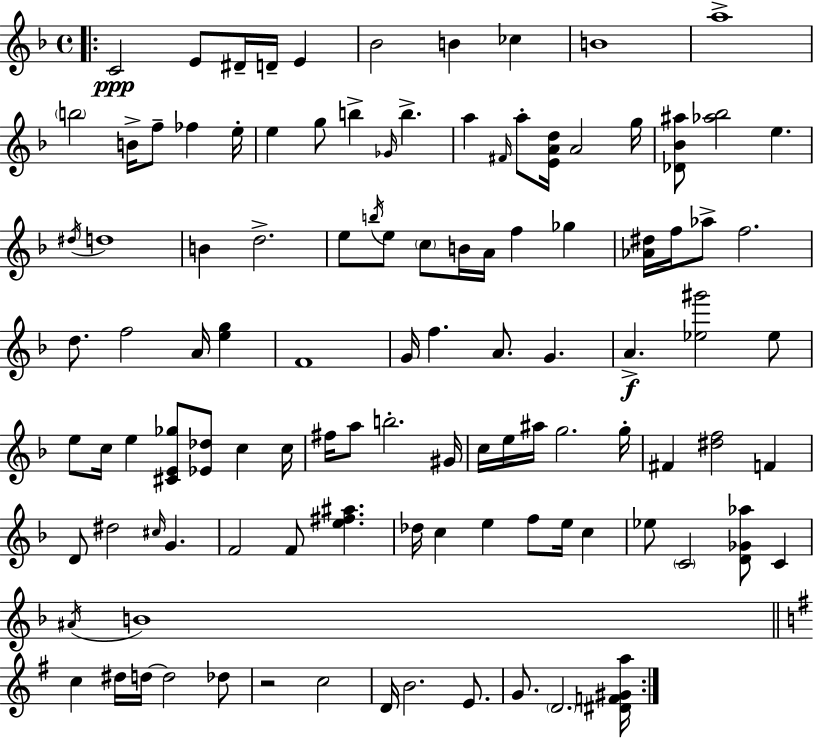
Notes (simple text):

C4/h E4/e D#4/s D4/s E4/q Bb4/h B4/q Cb5/q B4/w A5/w B5/h B4/s F5/e Fb5/q E5/s E5/q G5/e B5/q {Gb4/s} B5/q. A5/q {F#4/s} A5/e [E4,A4,D5]/s A4/h G5/s [Db4,Bb4,A#5]/e [Ab5,Bb5]/h E5/q. {D#5/s} D5/w B4/q D5/h. E5/e {B5/s} E5/e C5/e B4/s A4/s F5/q Gb5/q [Ab4,D#5]/s F5/s Ab5/e F5/h. D5/e. F5/h A4/s [E5,G5]/q F4/w G4/s F5/q. A4/e. G4/q. A4/q. [Eb5,G#6]/h Eb5/e E5/e C5/s E5/q [C#4,E4,Gb5]/e [Eb4,Db5]/e C5/q C5/s F#5/s A5/e B5/h. G#4/s C5/s E5/s A#5/s G5/h. G5/s F#4/q [D#5,F5]/h F4/q D4/e D#5/h {C#5/s} G4/q. F4/h F4/e [E5,F#5,A#5]/q. Db5/s C5/q E5/q F5/e E5/s C5/q Eb5/e C4/h [D4,Gb4,Ab5]/e C4/q {A#4/s} B4/w C5/q D#5/s D5/s D5/h Db5/e R/h C5/h D4/s B4/h. E4/e. G4/e. D4/h. [D#4,F4,G#4,A5]/s